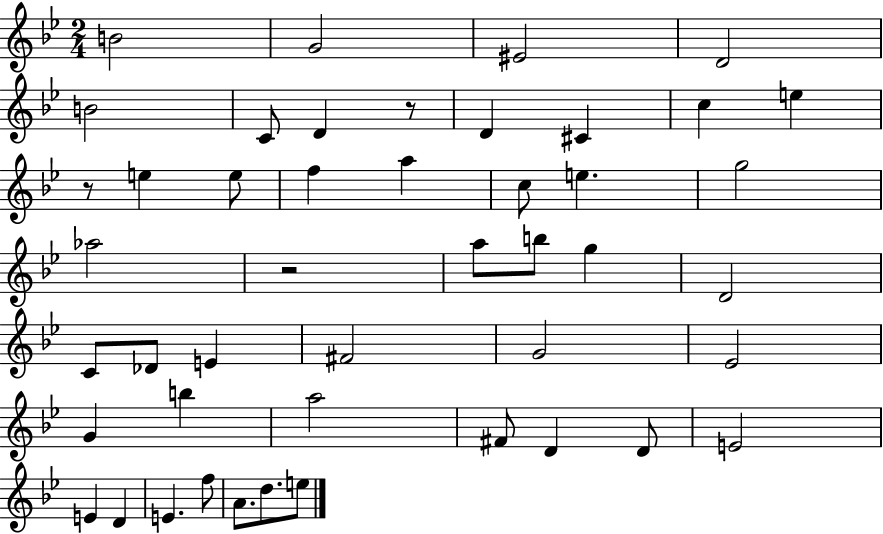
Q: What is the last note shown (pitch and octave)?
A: E5